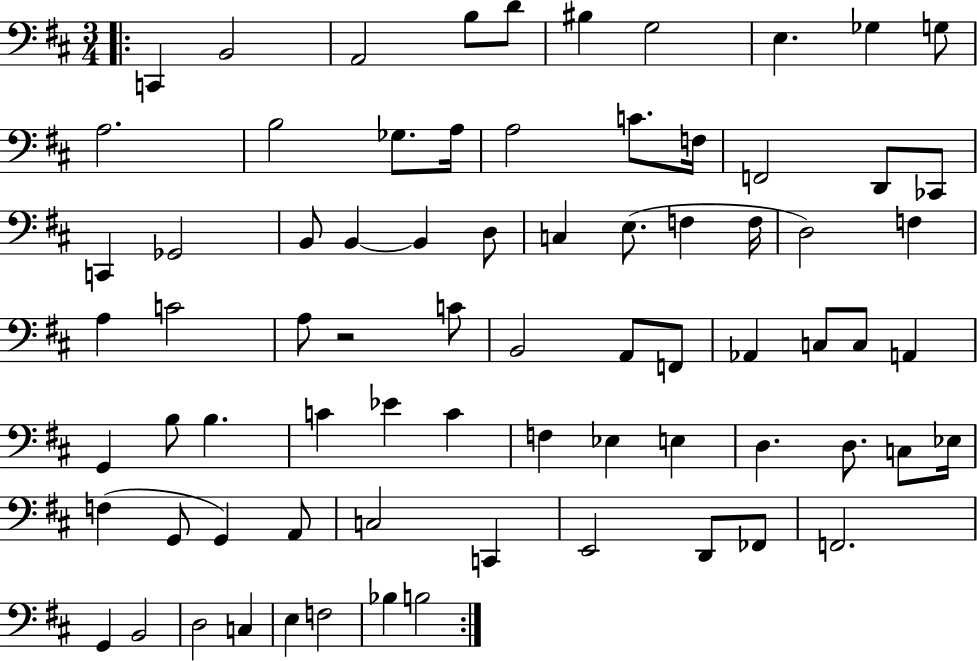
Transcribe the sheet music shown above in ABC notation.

X:1
T:
M:3/4
L:1/8
K:D clef=bass
|: =C,,2 B,,4 | A,,4 B, D | ^B,2 G,4 | E,3 _G,2 =G, |
A,6 | B,4 _G,3/2 A,/2 | A,4 =C3/2 =F,/2 | =F,,4 D,, _C,, |
=C,,2 _G,,4 | B,, B,,2- B,,2 D, | =C,2 (E,3/2 =F,2 =F,/2 | D,4) =F,2 |
A,2 =C4 | A, z4 =C | B,,4 A,, =F,, | _A,,2 =C, =C, =A,,2 |
G,,2 B, B,3 | =C2 _E2 =C2 | =F,2 _E,2 =E,2 | D,3 D,3/2 =C, _E,/2 |
(=F,2 G,, G,,2) A,, | =C,4 =C,,2 | E,,4 D,, _F,, | =F,,6 |
G,,2 B,,4 | D,4 =C,2 | E,2 =F,4 | _B,2 =B,4 :|